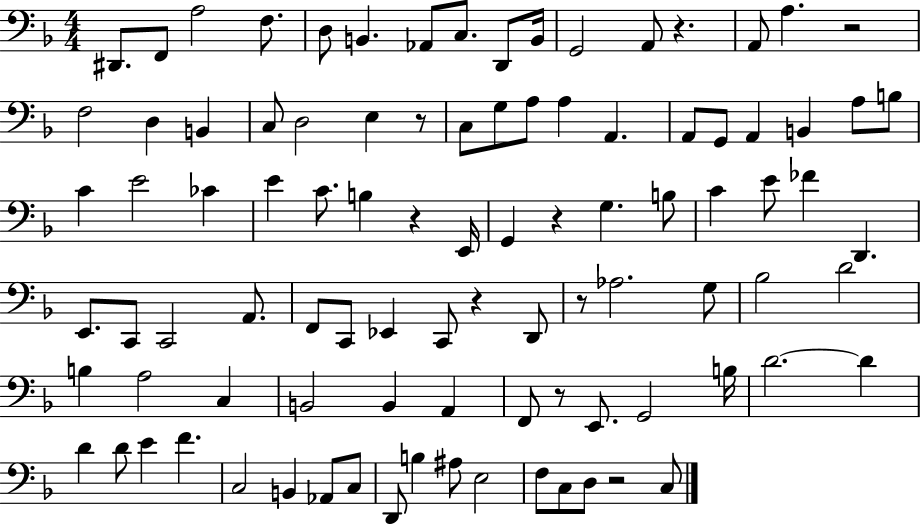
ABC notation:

X:1
T:
M:4/4
L:1/8
K:F clef=bass
^D,,3/2 F,, A,4 F,3/2 | D, =B,,3 _A,, C,3/2 D,, =B,,/2 | G,,4 A,, z3 | A,, A,3 z4 |
F,4 D,2 =B,,2 | C, D,4 E,2 z | C, G, A, A,2 A,,3 | A,, G,, A,,2 =B,,2 A, =B, |
C2 E4 _C2 | E2 C3/2 =B,2 z2 E,,/2 | G,,2 z2 G,3 =B, | C2 E _F2 D,,3 |
E,,3/2 C,, C,,4 A,,3/2 | F,, C,, _E,,2 C,, z2 D,, | z _A,6 G, | B,4 D4 |
=B,2 A,4 C,2 | =B,,4 =B,,2 A,,2 | F,, z E,,3/2 G,,4 =B,/2 | D6- D2 |
D2 D E2 F3 | C,4 =B,,2 _A,, C, | D,, =B,2 ^A, E,4 | F, C, D, z4 C, |]